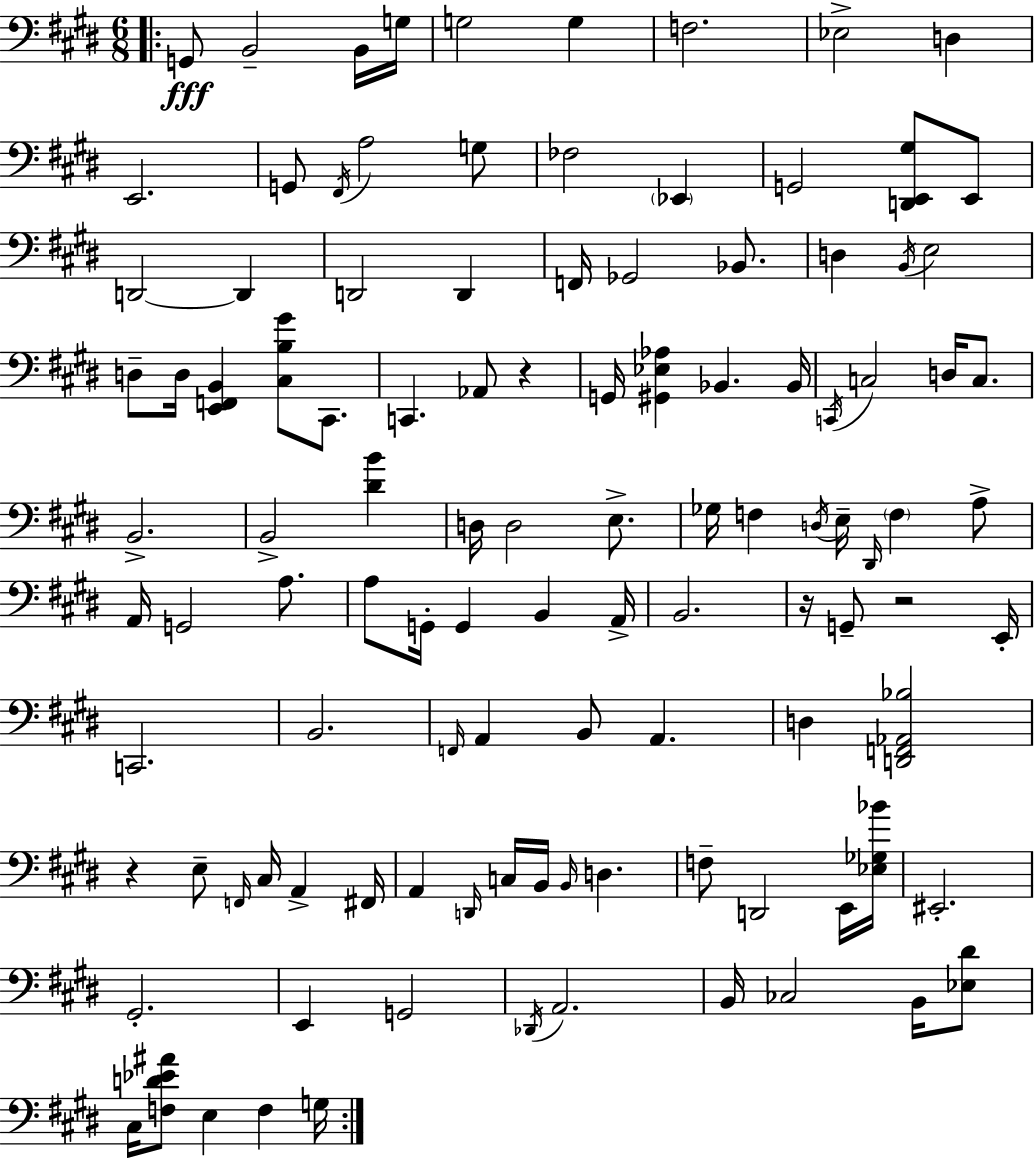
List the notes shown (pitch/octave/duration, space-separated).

G2/e B2/h B2/s G3/s G3/h G3/q F3/h. Eb3/h D3/q E2/h. G2/e {F#2/s} A3/h G3/e Fb3/h Eb2/q G2/h [D2,E2,G#3]/e E2/e D2/h D2/q D2/h D2/q F2/s Gb2/h Bb2/e. D3/q {B2/s} E3/h D3/e D3/s [E2,F2,B2]/q [C#3,B3,G#4]/e C#2/e. C2/q. Ab2/e R/q G2/s [G#2,Eb3,Ab3]/q Bb2/q. Bb2/s {C2/s} C3/h D3/s C3/e. B2/h. B2/h [D#4,B4]/q D3/s D3/h E3/e. Gb3/s F3/q {D3/s} E3/s {D#2/s} F3/q A3/e A2/s G2/h A3/e. A3/e G2/s G2/q B2/q A2/s B2/h. R/s G2/e R/h E2/s C2/h. B2/h. {F2/s} A2/q B2/e A2/q. D3/q [D2,F2,Ab2,Bb3]/h R/q E3/e {F2/s} C#3/s A2/q F#2/s A2/q {D2/s} C3/s B2/s {B2/s} D3/q. F3/e D2/h E2/s [Eb3,Gb3,Bb4]/s E#2/h. G#2/h. E2/q G2/h {Db2/s} A2/h. B2/s Cb3/h B2/s [Eb3,D#4]/e C#3/s [F3,D4,Eb4,A#4]/e E3/q F3/q G3/s